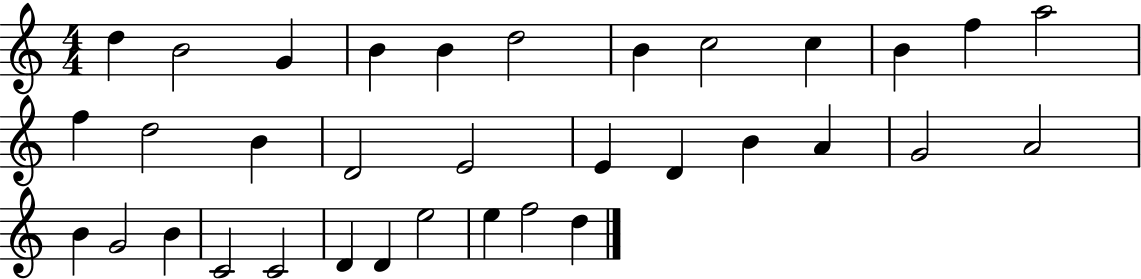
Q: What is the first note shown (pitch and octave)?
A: D5